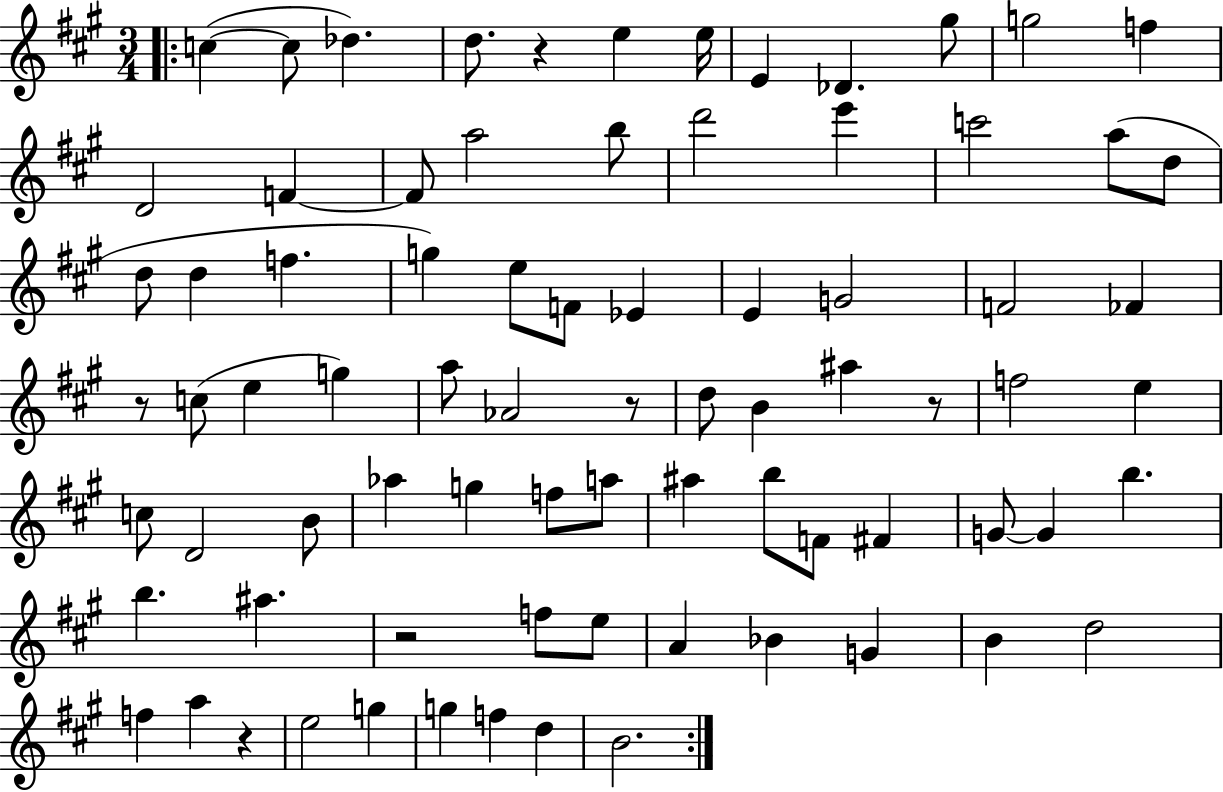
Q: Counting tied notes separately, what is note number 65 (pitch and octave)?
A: D5